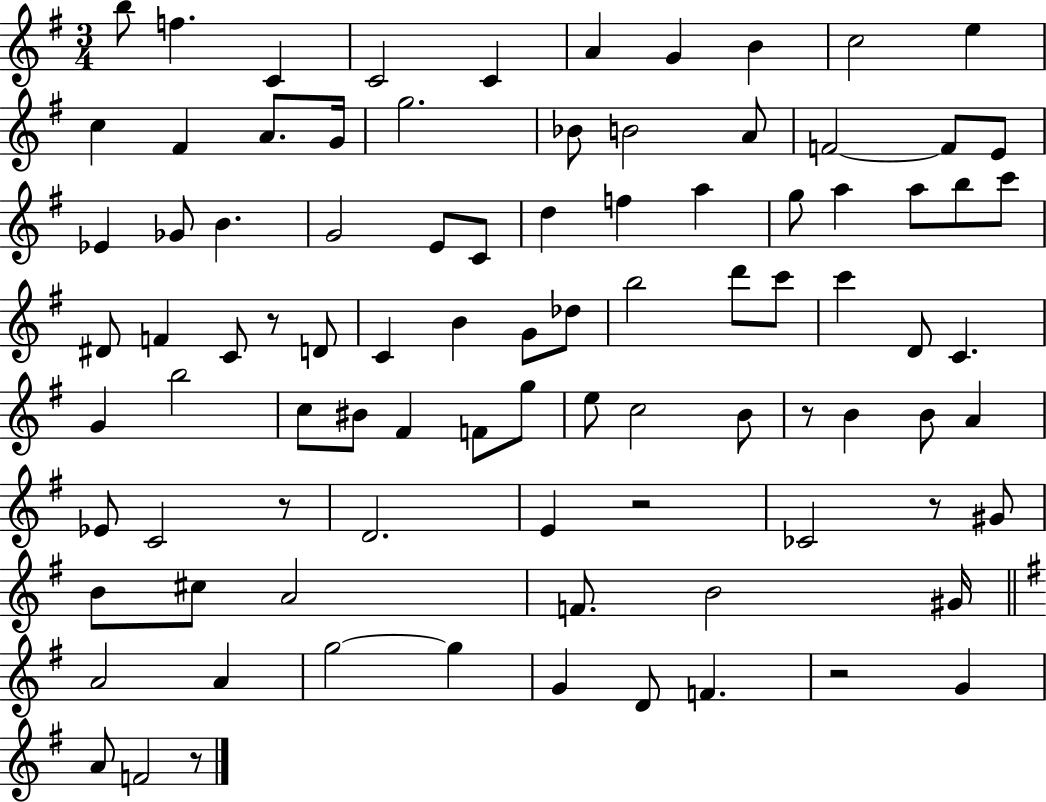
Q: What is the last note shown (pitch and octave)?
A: F4